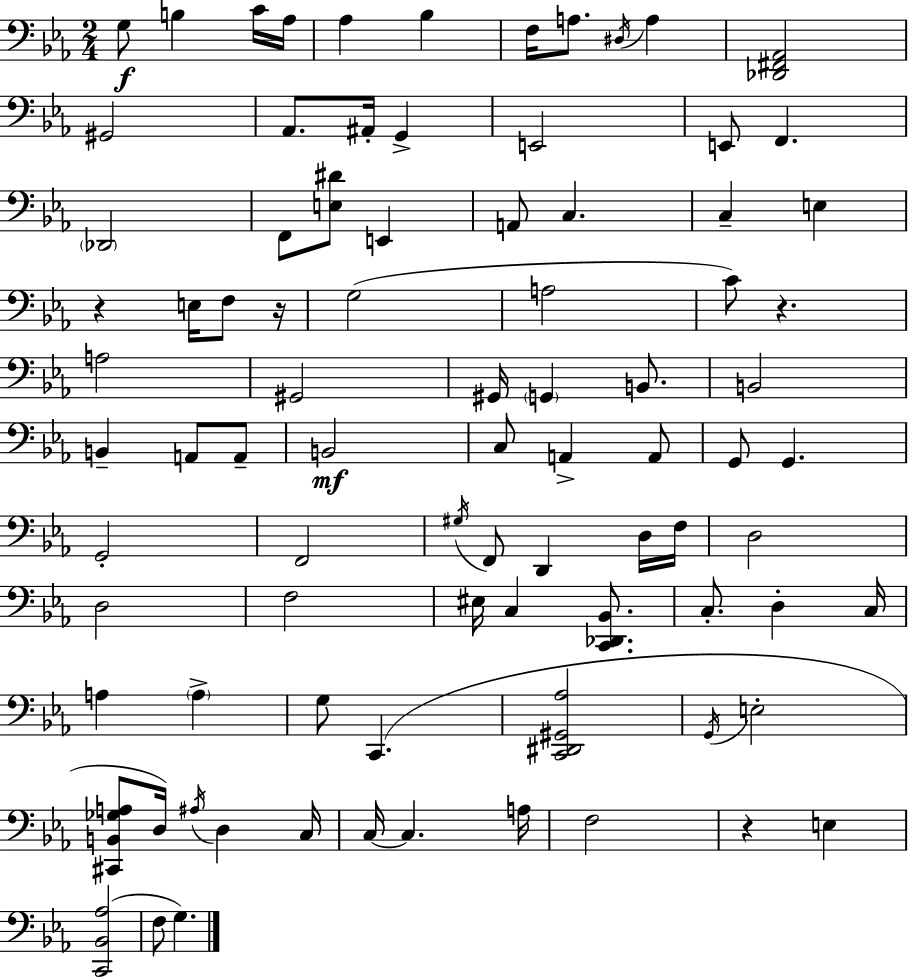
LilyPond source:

{
  \clef bass
  \numericTimeSignature
  \time 2/4
  \key c \minor
  g8\f b4 c'16 aes16 | aes4 bes4 | f16 a8. \acciaccatura { dis16 } a4 | <des, fis, aes,>2 | \break gis,2 | aes,8. ais,16-. g,4-> | e,2 | e,8 f,4. | \break \parenthesize des,2 | f,8 <e dis'>8 e,4 | a,8 c4. | c4-- e4 | \break r4 e16 f8 r16 | g2( | a2 | c'8) r4. | \break a2 | gis,2 | gis,16 \parenthesize g,4 b,8. | b,2 | \break b,4-- a,8 a,8-- | b,2\mf | c8 a,4-> a,8 | g,8 g,4. | \break g,2-. | f,2 | \acciaccatura { gis16 } f,8 d,4 d16 f16 | d2 | \break d2 | f2 | eis16 c4 <c, des, bes,>8. | c8.-. d4-. c16 | \break a4 \parenthesize a4-> | g8 c,4.( | <c, dis, gis, aes>2 | \acciaccatura { g,16 } e2-. | \break <cis, b, ges a>8 d16) \acciaccatura { ais16 } d4 c16 | c16~ c4. a16 | f2 | r4 e4 | \break <c, bes, aes>2( | f8 g4.) | \bar "|."
}